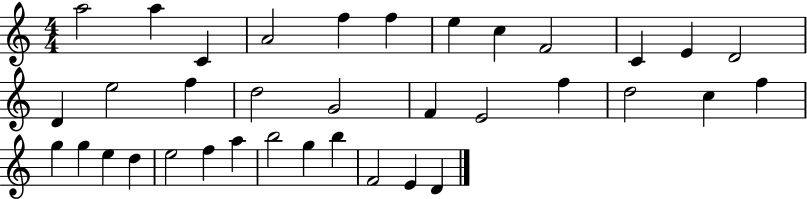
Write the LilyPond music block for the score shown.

{
  \clef treble
  \numericTimeSignature
  \time 4/4
  \key c \major
  a''2 a''4 c'4 | a'2 f''4 f''4 | e''4 c''4 f'2 | c'4 e'4 d'2 | \break d'4 e''2 f''4 | d''2 g'2 | f'4 e'2 f''4 | d''2 c''4 f''4 | \break g''4 g''4 e''4 d''4 | e''2 f''4 a''4 | b''2 g''4 b''4 | f'2 e'4 d'4 | \break \bar "|."
}